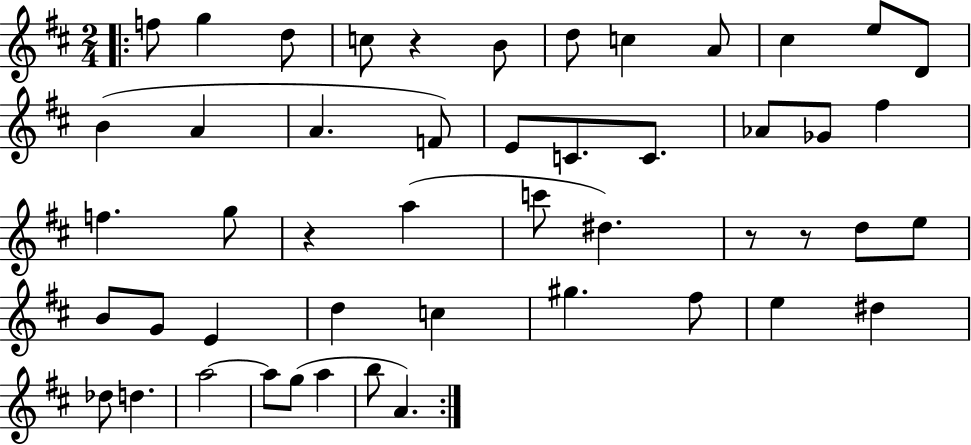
{
  \clef treble
  \numericTimeSignature
  \time 2/4
  \key d \major
  \repeat volta 2 { \bar ".|:" f''8 g''4 d''8 | c''8 r4 b'8 | d''8 c''4 a'8 | cis''4 e''8 d'8 | \break b'4( a'4 | a'4. f'8) | e'8 c'8. c'8. | aes'8 ges'8 fis''4 | \break f''4. g''8 | r4 a''4( | c'''8 dis''4.) | r8 r8 d''8 e''8 | \break b'8 g'8 e'4 | d''4 c''4 | gis''4. fis''8 | e''4 dis''4 | \break des''8 d''4. | a''2~ | a''8 g''8( a''4 | b''8 a'4.) | \break }
}